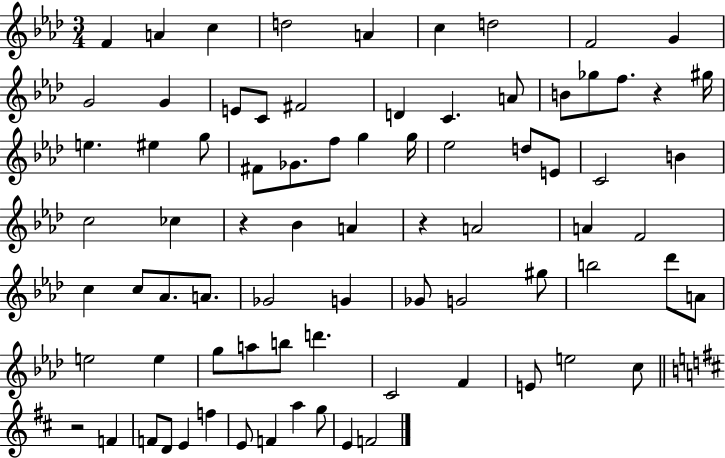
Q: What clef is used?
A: treble